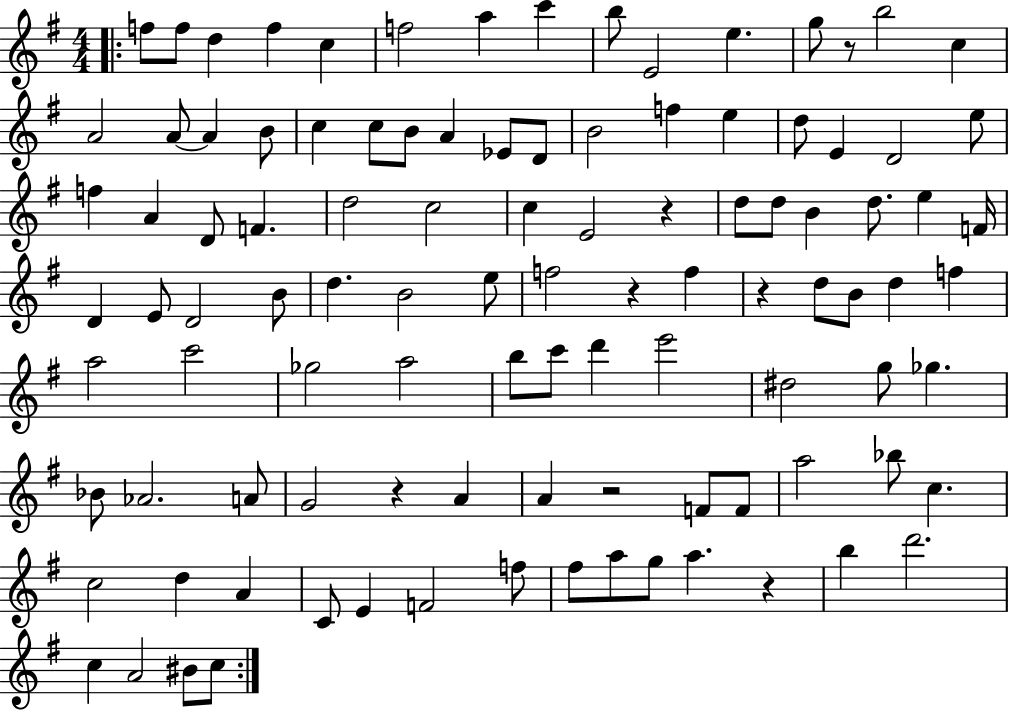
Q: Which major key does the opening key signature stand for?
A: G major